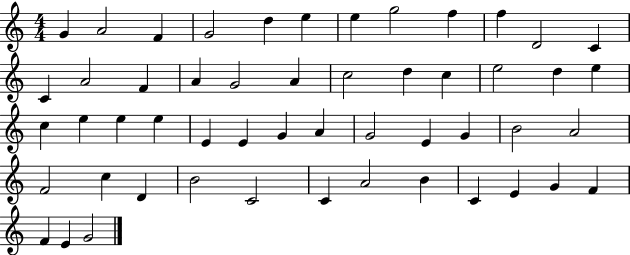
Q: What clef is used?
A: treble